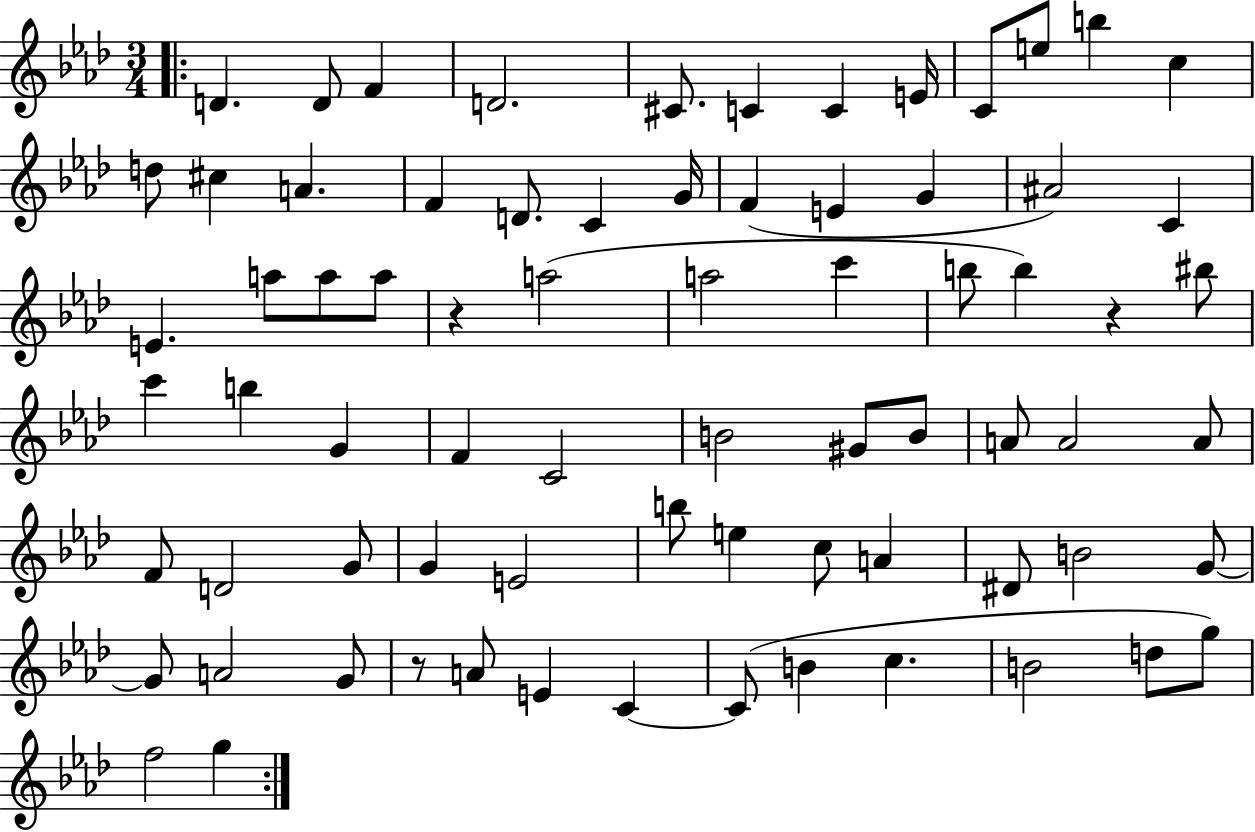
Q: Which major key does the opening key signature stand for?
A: Ab major